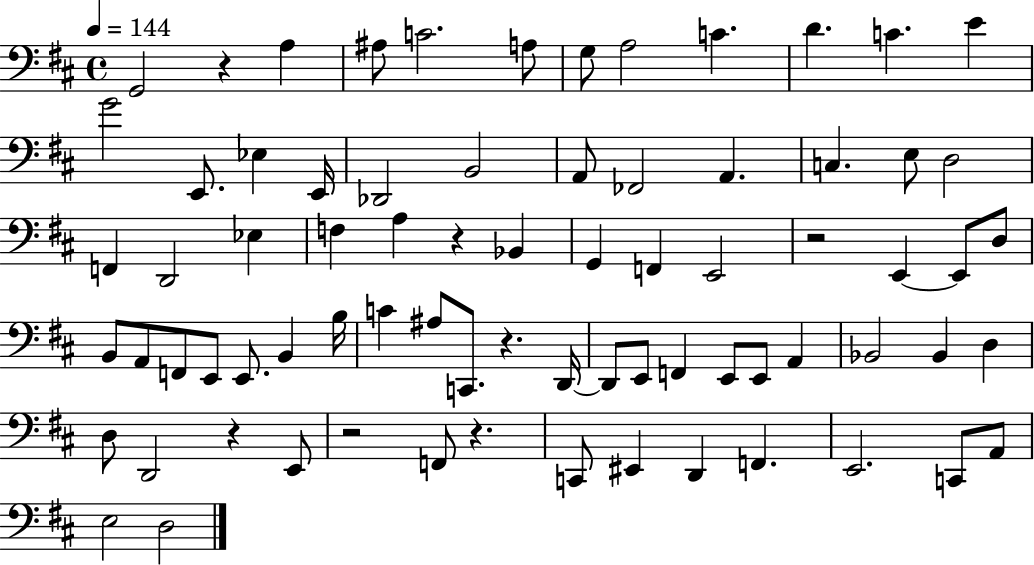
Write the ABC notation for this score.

X:1
T:
M:C
L:1/8
Q:1/4=144
K:D clef=bass
G,,4 z2 A,2 | ^A, =C6 =A, | G, A,4 =C3 | D3 =C3 E2 |
G4 E,,3/2 _E,2 =E,,/2 | _D,,4 B,,4 | A,, _F,,4 A,,3 | =C,3 E, D,4 |
=F,,2 D,,4 _E,2 | =F,2 A,2 z2 _B,,2 | G,,2 =F,,2 E,,4 | z4 E,,2- E,, D, |
B,, A,, =F,, E,, E,,3/2 B,,2 B,/2 | =C2 ^A, =C,,3/2 z3 D,,/2- | D,, E,, =F,,2 E,, E,, A,,2 | _B,,4 _B,,2 D,2 |
D, D,,4 z2 E,, | z4 =F,, z3 | =C,, ^E,,2 D,,2 =F,,3 | E,,6 =C,, A,, |
E,4 D,4 |]